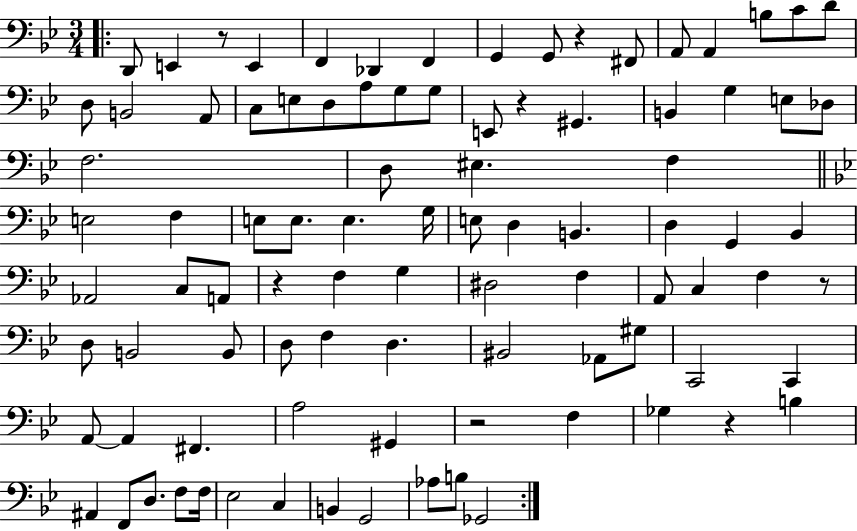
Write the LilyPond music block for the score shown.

{
  \clef bass
  \numericTimeSignature
  \time 3/4
  \key bes \major
  \repeat volta 2 { \bar ".|:" d,8 e,4 r8 e,4 | f,4 des,4 f,4 | g,4 g,8 r4 fis,8 | a,8 a,4 b8 c'8 d'8 | \break d8 b,2 a,8 | c8 e8 d8 a8 g8 g8 | e,8 r4 gis,4. | b,4 g4 e8 des8 | \break f2. | d8 eis4. f4 | \bar "||" \break \key g \minor e2 f4 | e8 e8. e4. g16 | e8 d4 b,4. | d4 g,4 bes,4 | \break aes,2 c8 a,8 | r4 f4 g4 | dis2 f4 | a,8 c4 f4 r8 | \break d8 b,2 b,8 | d8 f4 d4. | bis,2 aes,8 gis8 | c,2 c,4 | \break a,8~ a,4 fis,4. | a2 gis,4 | r2 f4 | ges4 r4 b4 | \break ais,4 f,8 d8. f8 f16 | ees2 c4 | b,4 g,2 | aes8 b8 ges,2 | \break }
}